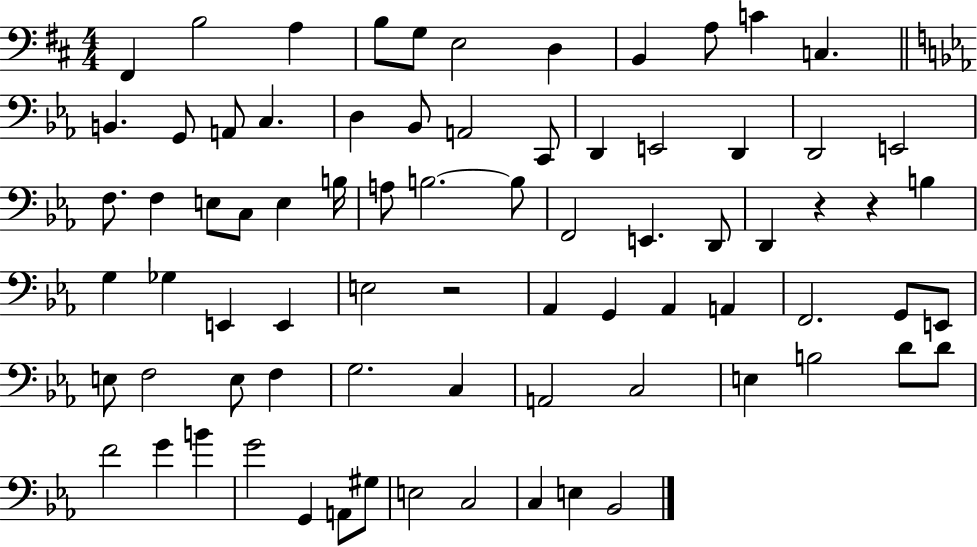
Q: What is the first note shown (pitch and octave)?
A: F#2